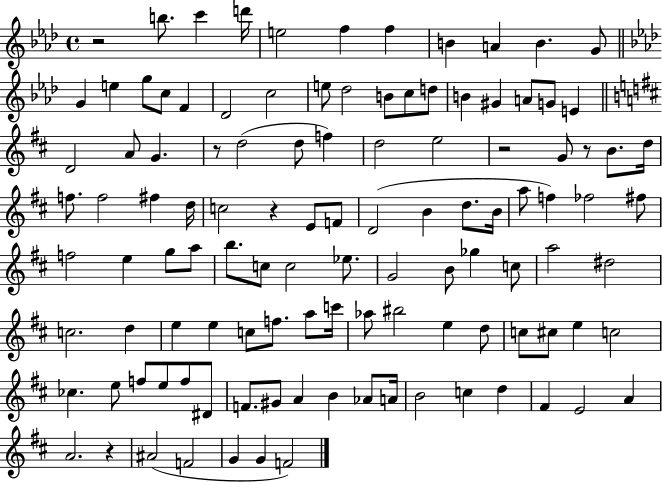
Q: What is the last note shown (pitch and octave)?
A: F4